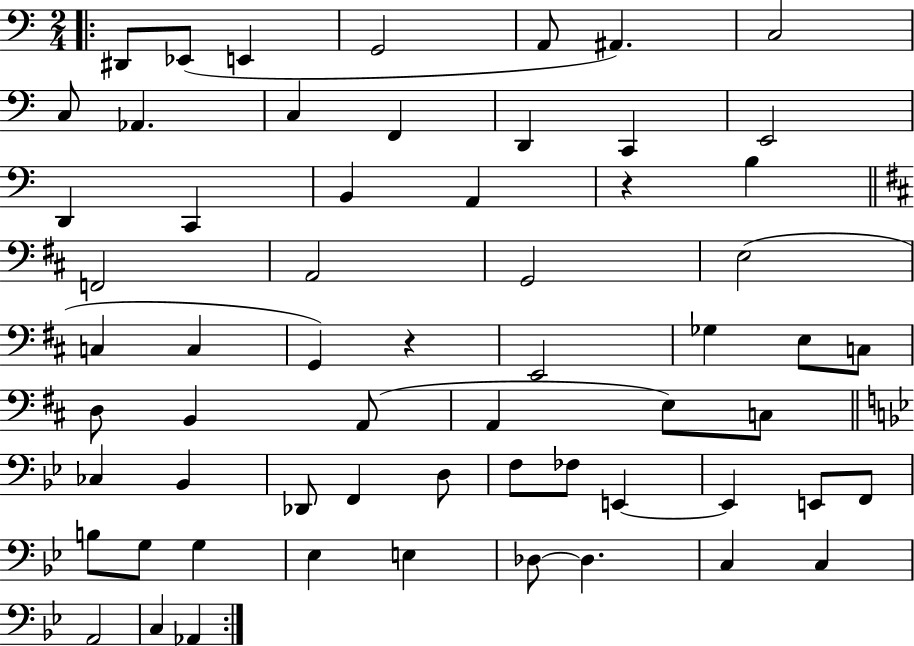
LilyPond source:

{
  \clef bass
  \numericTimeSignature
  \time 2/4
  \key c \major
  \repeat volta 2 { \bar ".|:" dis,8 ees,8( e,4 | g,2 | a,8 ais,4.) | c2 | \break c8 aes,4. | c4 f,4 | d,4 c,4 | e,2 | \break d,4 c,4 | b,4 a,4 | r4 b4 | \bar "||" \break \key d \major f,2 | a,2 | g,2 | e2( | \break c4 c4 | g,4) r4 | e,2 | ges4 e8 c8 | \break d8 b,4 a,8( | a,4 e8) c8 | \bar "||" \break \key bes \major ces4 bes,4 | des,8 f,4 d8 | f8 fes8 e,4~ | e,4 e,8 f,8 | \break b8 g8 g4 | ees4 e4 | des8~ des4. | c4 c4 | \break a,2 | c4 aes,4 | }
}